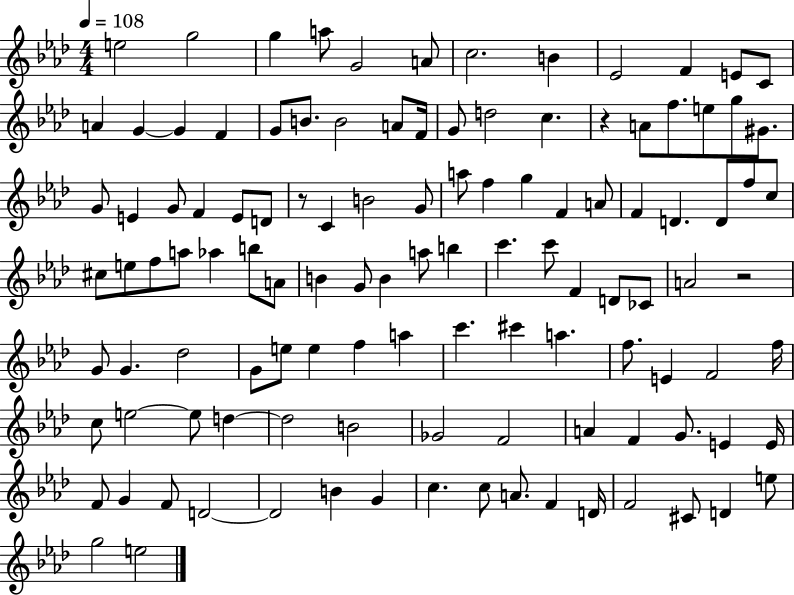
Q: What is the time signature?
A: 4/4